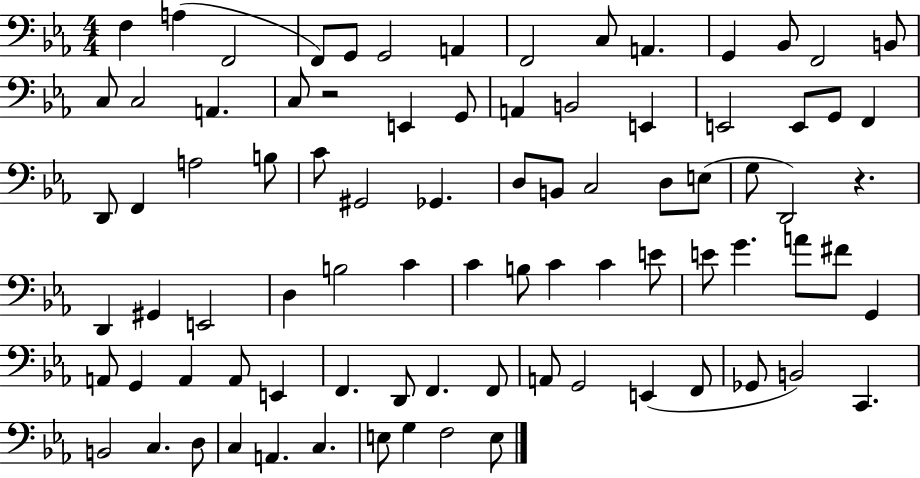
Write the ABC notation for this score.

X:1
T:
M:4/4
L:1/8
K:Eb clef=bass
F,2 (=A,2 F,,4 | F,,) G,, G,,4 =A,,2 | F,,4 C, =A,,3 | G,,2 B,, F,,4 =B,, |
C, C,4 =A,,3 | C, z4 =E,,2 G,, | =A,,2 =B,,4 =E,,2 | =E,,4 =E,, G,, F,,2 |
D,, F,,2 =A,4 =B, | C ^G,,4 _G,,3 | D, =B,, C,4 D, (=E, | G, D,,4) z3 |
D,,2 ^G,,2 =E,,4 | D,2 =B,4 C2 | C2 =B, C2 C2 =E | =E G3 =A ^F G,,2 |
=A,, G,,2 =A,,2 =A,, =E,,2 | F,,3 D,, F,,3 F,, | =A,, G,,4 (=E,,2 F,, | _G,, =B,,4) C,,3 |
=B,,4 C,3 D, | C,2 =A,,3 C,3 | =E, G,2 F,4 =E, |]